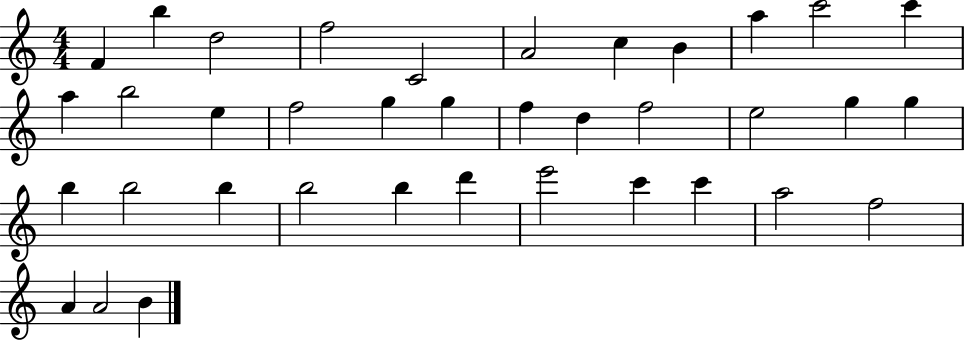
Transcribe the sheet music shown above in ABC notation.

X:1
T:
M:4/4
L:1/8
K:C
F2 b2 d4 | f4 C4 | A4 c2 B2 | a2 c'4 c'2 |
a2 b4 e2 | f4 g2 g2 | f2 d2 f4 | e4 g2 g2 |
b2 b4 b2 | b4 b2 d'2 | e'4 c'2 c'2 | a4 f4 |
A2 A4 B2 |]